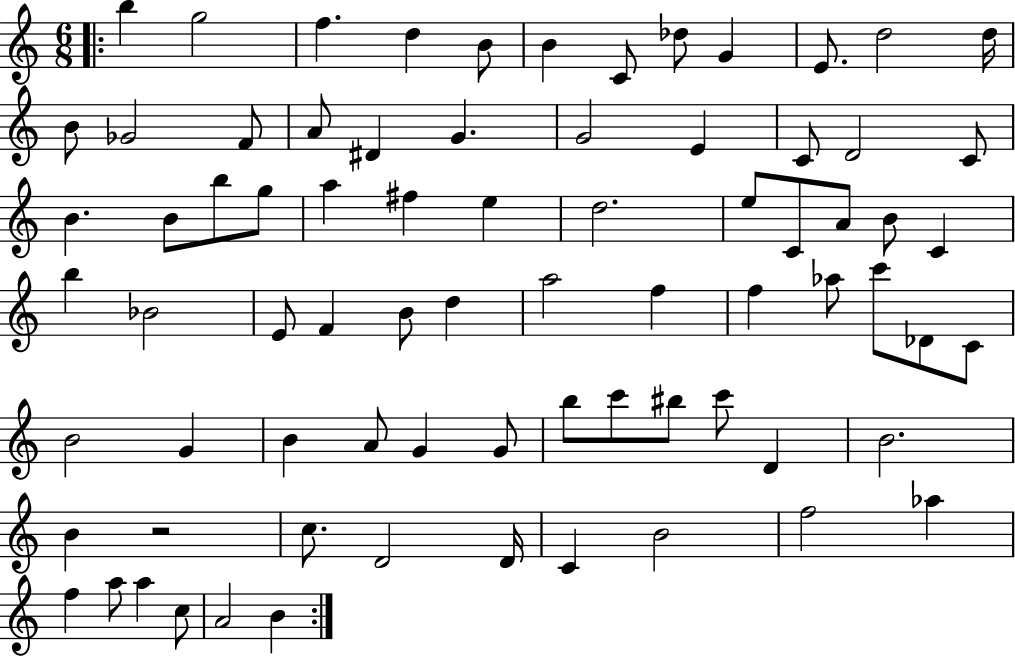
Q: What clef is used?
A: treble